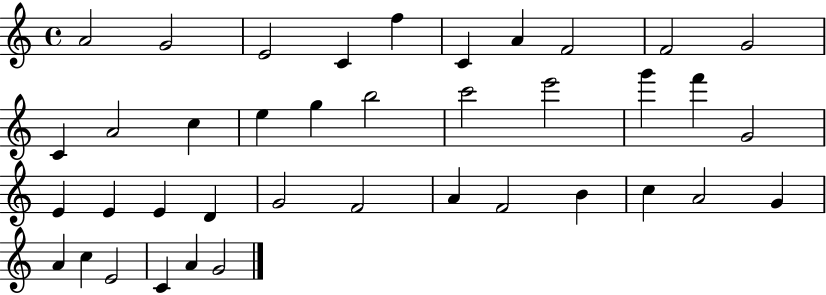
X:1
T:
M:C
L:1/8
K:C
A4 G4 | E4 C2 f2 | C2 A2 F4 | F4 G4 |
C2 A4 c2 | e2 g2 b4 | c'4 e'4 | g'2 f'2 G4 |
E2 E2 E2 D2 | G4 F4 | A2 F4 B2 | c2 A4 G2 |
A2 c2 E4 | C2 A2 G4 |]